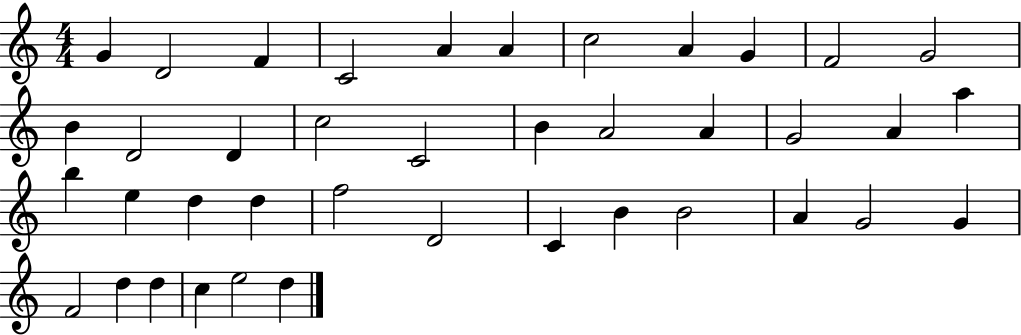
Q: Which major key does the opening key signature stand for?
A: C major